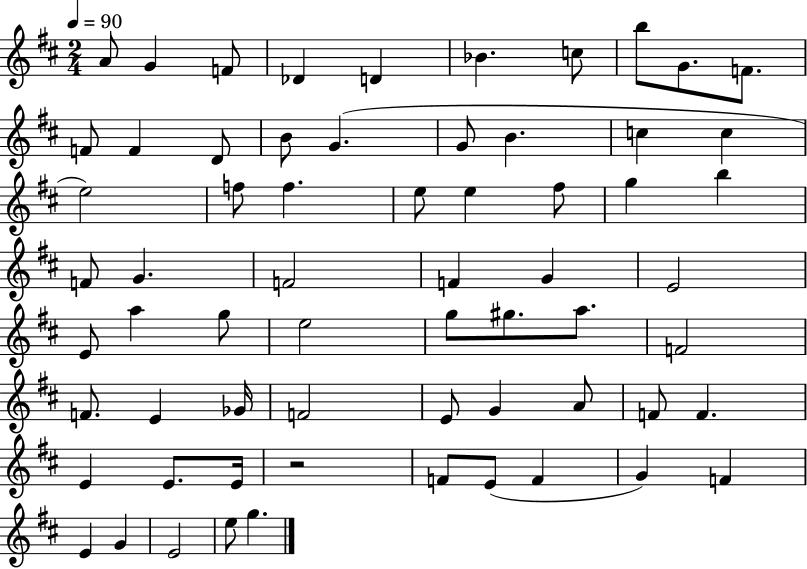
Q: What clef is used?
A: treble